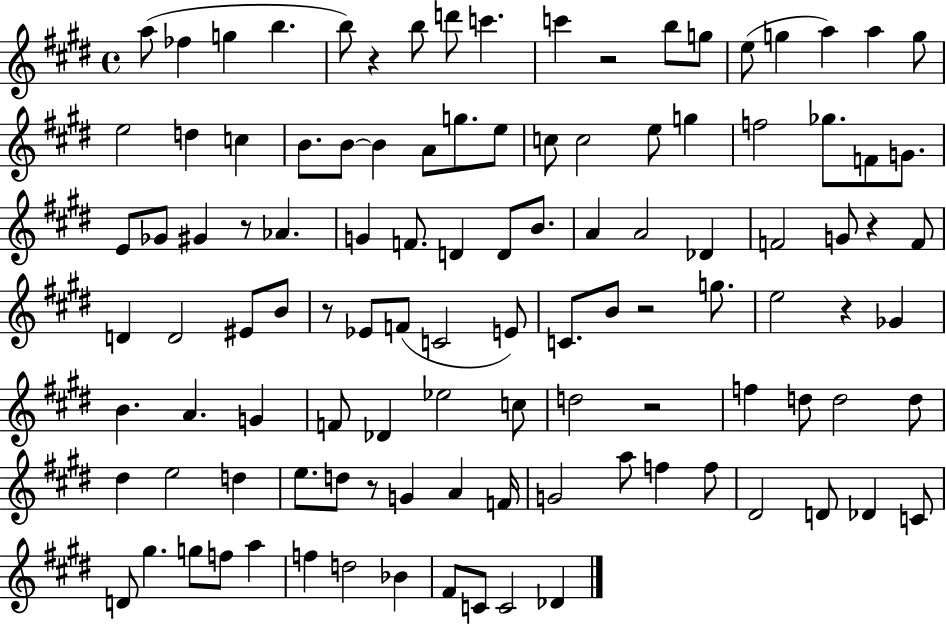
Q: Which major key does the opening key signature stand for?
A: E major